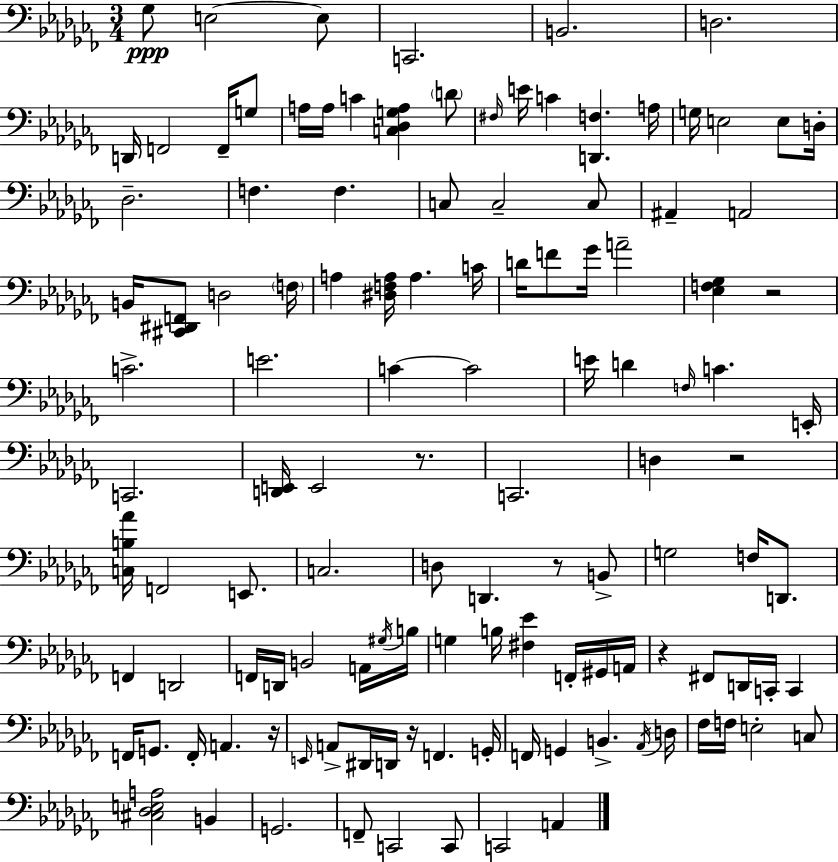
Gb3/e E3/h E3/e C2/h. B2/h. D3/h. D2/s F2/h F2/s G3/e A3/s A3/s C4/q [C3,Db3,G3,A3]/q D4/e {F#3/s} E4/s C4/q [D2,F3]/q. A3/s G3/s E3/h E3/e D3/s Db3/h. F3/q. F3/q. C3/e C3/h C3/e A#2/q A2/h B2/s [C#2,D#2,F2]/e D3/h F3/s A3/q [D#3,F3,A3]/s A3/q. C4/s D4/s F4/e Gb4/s A4/h [Eb3,F3,Gb3]/q R/h C4/h. E4/h. C4/q C4/h E4/s D4/q {F3/s} C4/q. E2/s C2/h. [D2,E2]/s E2/h R/e. C2/h. D3/q R/h [C3,B3,Ab4]/s F2/h E2/e. C3/h. D3/e D2/q. R/e B2/e G3/h F3/s D2/e. F2/q D2/h F2/s D2/s B2/h A2/s {G#3/s} B3/s G3/q B3/s [F#3,Eb4]/q F2/s G#2/s A2/s R/q F#2/e D2/s C2/s C2/q F2/s G2/e. F2/s A2/q. R/s {E2/s} A2/e D#2/s D2/s R/s F2/q. G2/s F2/s G2/q B2/q. {Ab2/s} D3/s Fb3/s F3/s E3/h C3/e [C#3,Db3,E3,A3]/h B2/q G2/h. F2/e C2/h C2/e C2/h A2/q